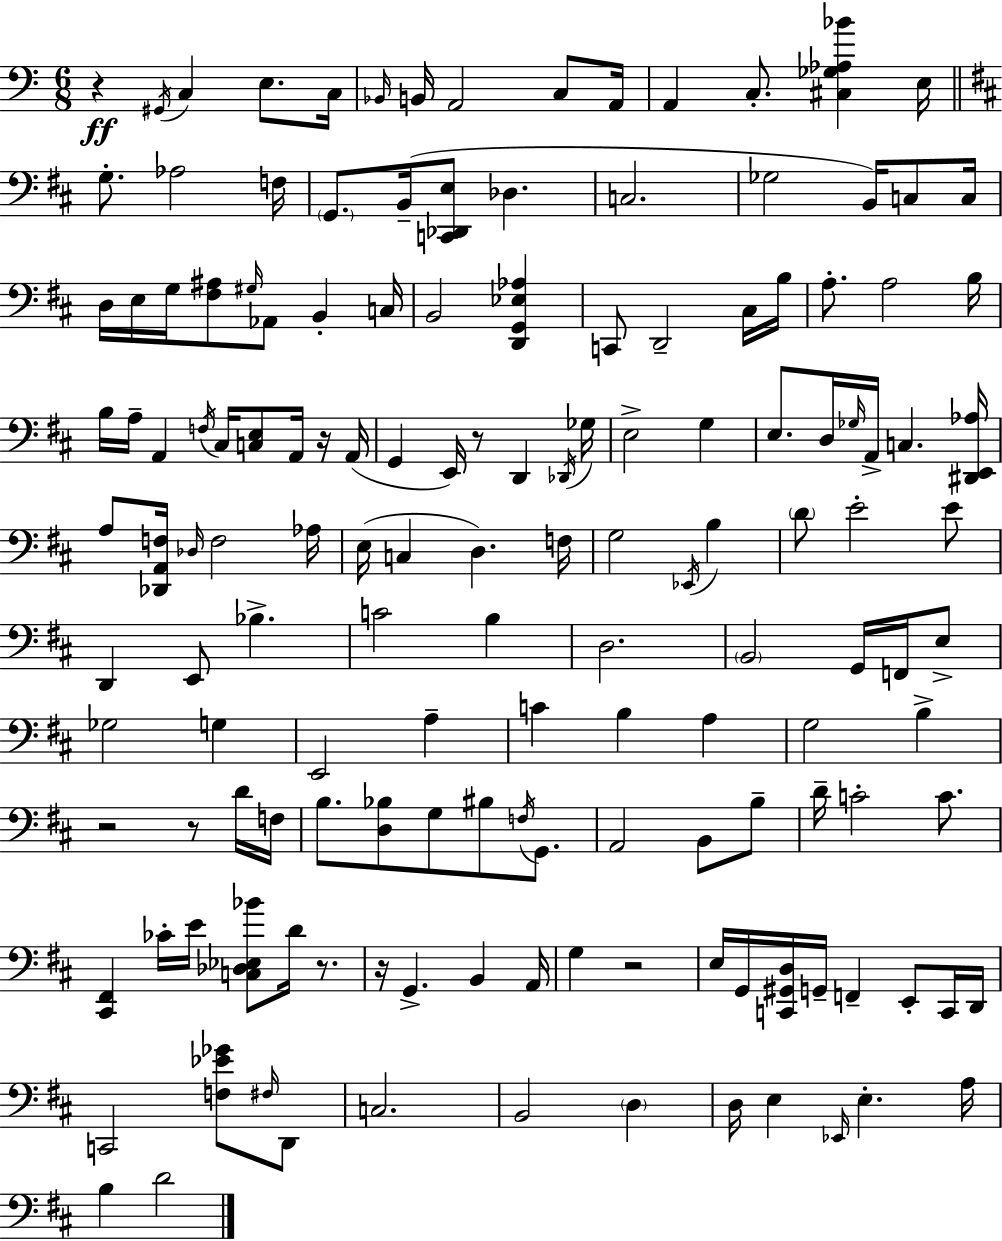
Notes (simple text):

R/q {G#2/s} C3/q E3/e. C3/s {Bb2/s} B2/s A2/h C3/e A2/s A2/q C3/e. [C#3,Gb3,Ab3,Bb4]/q E3/s G3/e. Ab3/h F3/s G2/e. B2/s [C2,Db2,E3]/e Db3/q. C3/h. Gb3/h B2/s C3/e C3/s D3/s E3/s G3/s [F#3,A#3]/e {G#3/s} Ab2/e B2/q C3/s B2/h [D2,G2,Eb3,Ab3]/q C2/e D2/h C#3/s B3/s A3/e. A3/h B3/s B3/s A3/s A2/q {F3/s} C#3/s [C3,E3]/e A2/s R/s A2/s G2/q E2/s R/e D2/q {Db2/s} Gb3/s E3/h G3/q E3/e. D3/s {Gb3/s} A2/s C3/q. [D#2,E2,Ab3]/s A3/e [Db2,A2,F3]/s {Db3/s} F3/h Ab3/s E3/s C3/q D3/q. F3/s G3/h {Eb2/s} B3/q D4/e E4/h E4/e D2/q E2/e Bb3/q. C4/h B3/q D3/h. B2/h G2/s F2/s E3/e Gb3/h G3/q E2/h A3/q C4/q B3/q A3/q G3/h B3/q R/h R/e D4/s F3/s B3/e. [D3,Bb3]/e G3/e B#3/e {F3/s} G2/e. A2/h B2/e B3/e D4/s C4/h C4/e. [C#2,F#2]/q Cb4/s E4/s [C3,Db3,Eb3,Bb4]/e D4/s R/e. R/s G2/q. B2/q A2/s G3/q R/h E3/s G2/s [C2,G#2,D3]/s G2/s F2/q E2/e C2/s D2/s C2/h [F3,Eb4,Gb4]/e {F#3/s} D2/e C3/h. B2/h D3/q D3/s E3/q {Eb2/s} E3/q. A3/s B3/q D4/h